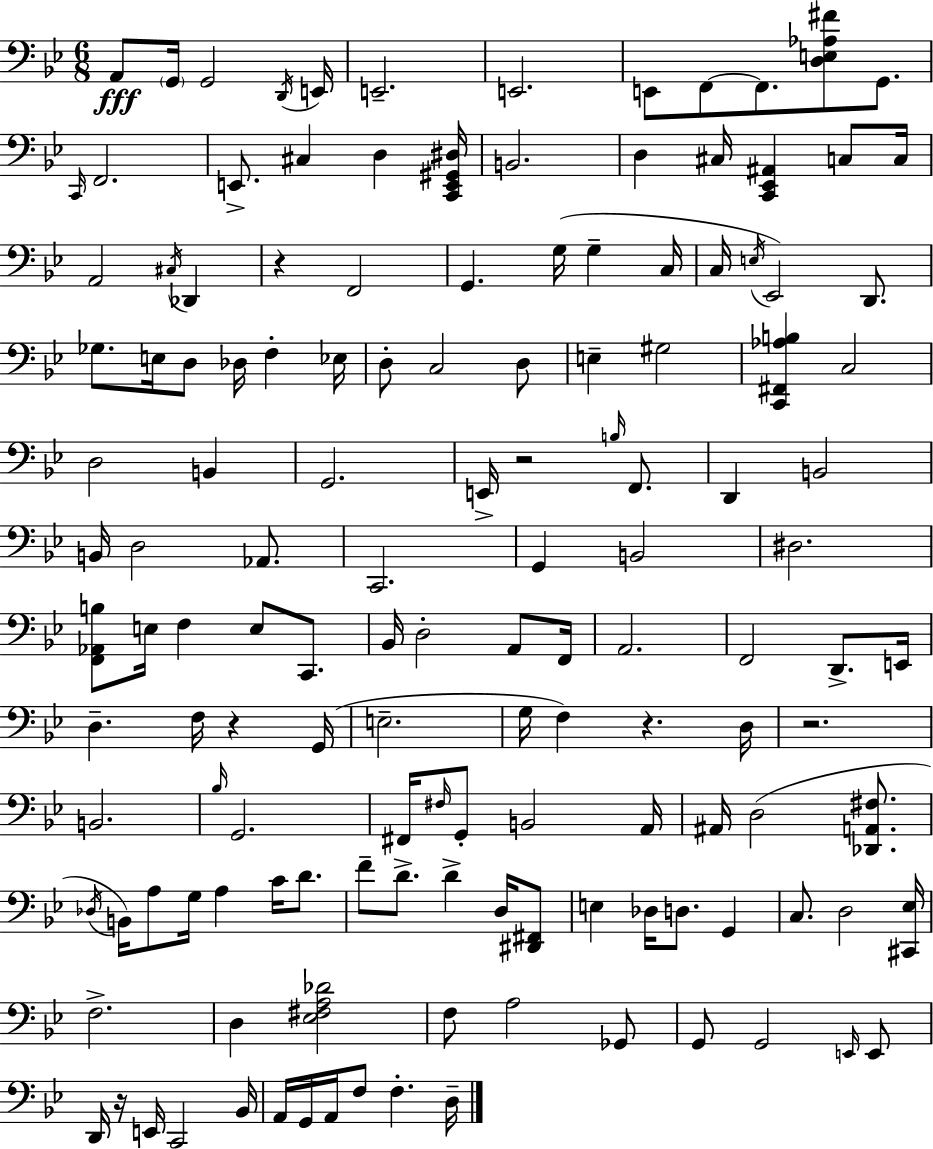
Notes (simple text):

A2/e G2/s G2/h {D2/s} E2/s E2/h. E2/h. E2/e F2/e F2/e. [D3,E3,Ab3,F#4]/e G2/e. {C2/s} F2/h. E2/e. C#3/q D3/q [C2,E2,G#2,D#3]/s B2/h. D3/q C#3/s [C2,Eb2,A#2]/q C3/e C3/s A2/h {C#3/s} Db2/q R/q F2/h G2/q. G3/s G3/q C3/s C3/s {E3/s} Eb2/h D2/e. Gb3/e. E3/s D3/e Db3/s F3/q Eb3/s D3/e C3/h D3/e E3/q G#3/h [C2,F#2,Ab3,B3]/q C3/h D3/h B2/q G2/h. E2/s R/h {B3/s} F2/e. D2/q B2/h B2/s D3/h Ab2/e. C2/h. G2/q B2/h D#3/h. [F2,Ab2,B3]/e E3/s F3/q E3/e C2/e. Bb2/s D3/h A2/e F2/s A2/h. F2/h D2/e. E2/s D3/q. F3/s R/q G2/s E3/h. G3/s F3/q R/q. D3/s R/h. B2/h. {Bb3/s} G2/h. F#2/s {F#3/s} G2/e B2/h A2/s A#2/s D3/h [Db2,A2,F#3]/e. {Db3/s} B2/s A3/e G3/s A3/q C4/s D4/e. F4/e D4/e. D4/q D3/s [D#2,F#2]/e E3/q Db3/s D3/e. G2/q C3/e. D3/h [C#2,Eb3]/s F3/h. D3/q [Eb3,F#3,A3,Db4]/h F3/e A3/h Gb2/e G2/e G2/h {E2/s} E2/e D2/s R/s E2/s C2/h Bb2/s A2/s G2/s A2/s F3/e F3/q. D3/s